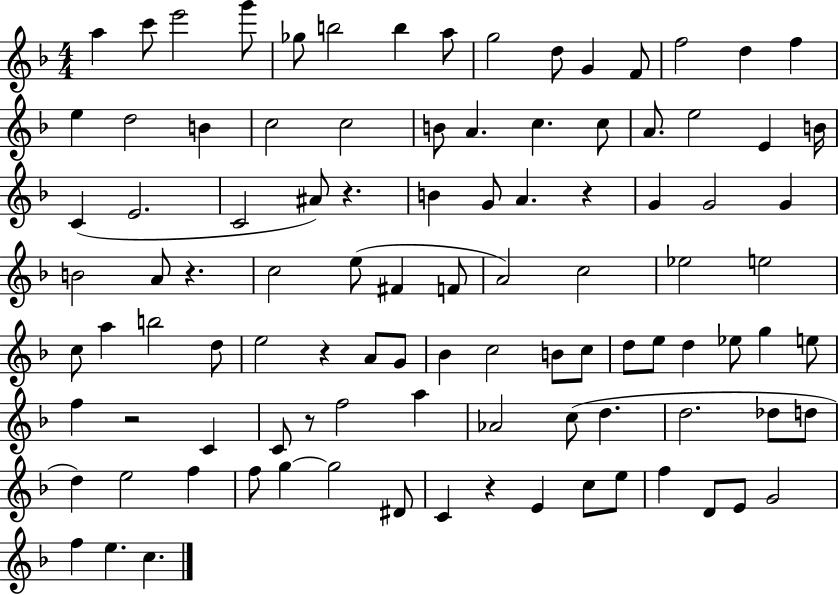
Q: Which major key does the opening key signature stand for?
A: F major